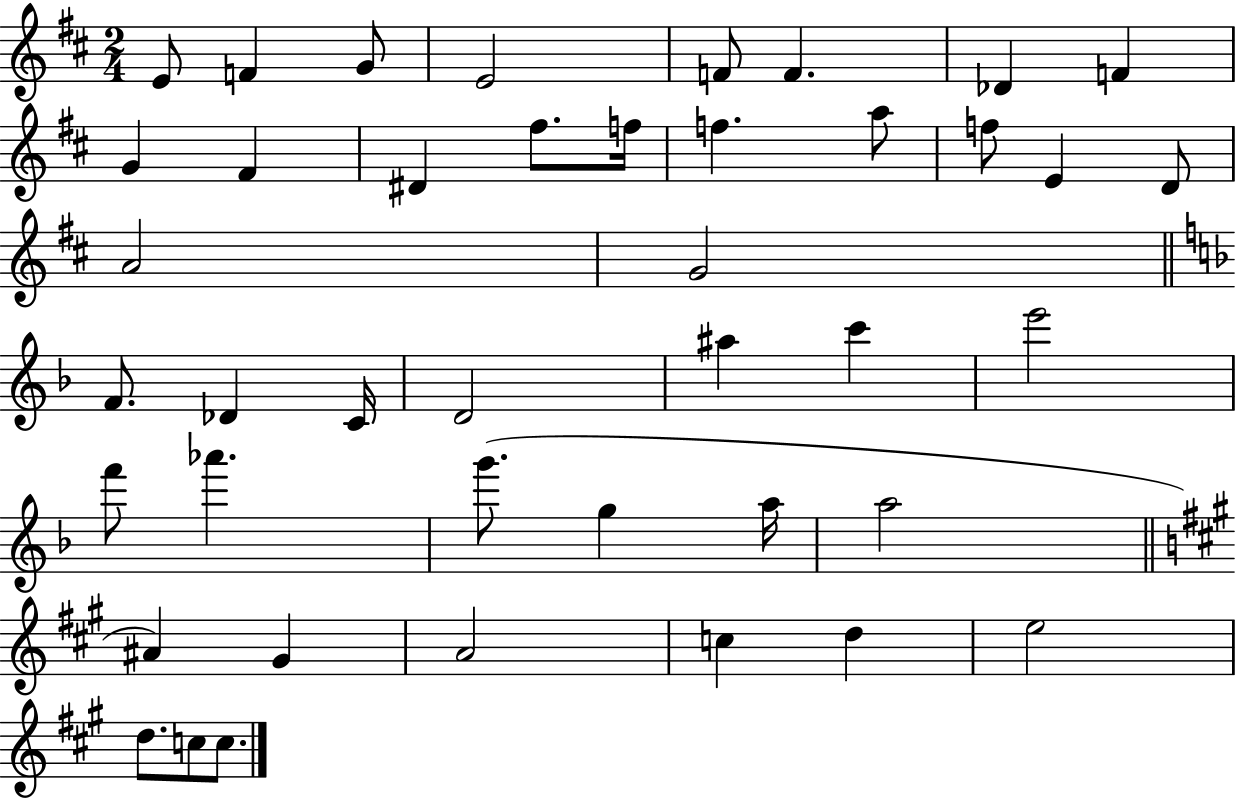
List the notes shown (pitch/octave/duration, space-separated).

E4/e F4/q G4/e E4/h F4/e F4/q. Db4/q F4/q G4/q F#4/q D#4/q F#5/e. F5/s F5/q. A5/e F5/e E4/q D4/e A4/h G4/h F4/e. Db4/q C4/s D4/h A#5/q C6/q E6/h F6/e Ab6/q. G6/e. G5/q A5/s A5/h A#4/q G#4/q A4/h C5/q D5/q E5/h D5/e. C5/e C5/e.